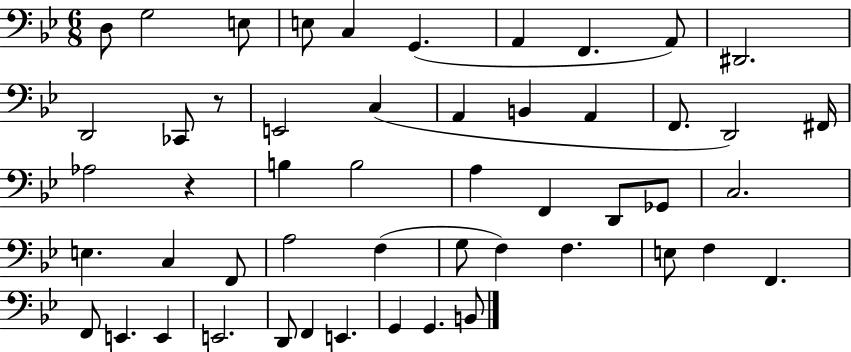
X:1
T:
M:6/8
L:1/8
K:Bb clef=bass
D, G,4 =E, | =E, C,2 (G,,3 | A,,2 F,,3 A,,) | ^D,,6 |
D,,4 _C,, z | =E,,4 (C,2 | A,,2 =B,,2 A,,2 | F,,3/2 D,,4) ^F,,/2 |
_A,4 z2 | =B,2 =B,4 | A,2 F,,2 D,, _G,, | C,6 |
=E,3 C,2 F,, | A,4 (F,2 | G, F,2) F,3 | =E, F,2 F,,3 |
F,, =E,,3 =E,,2 | =E,,6 | D,, F,,2 =E,,3 | G,,2 G,,3 =B,, |]